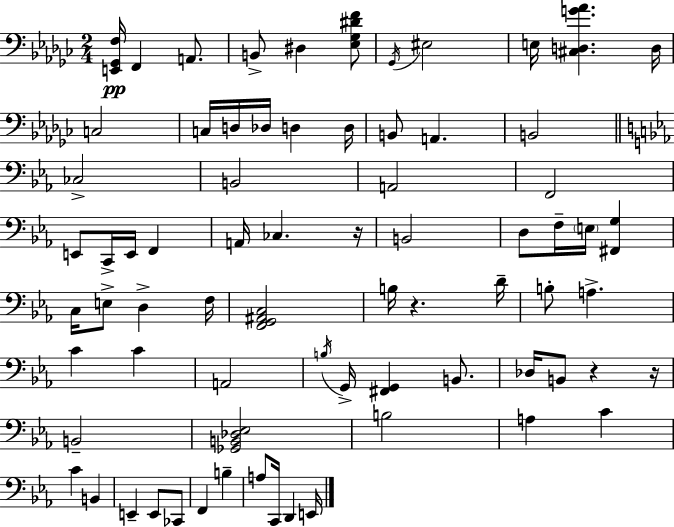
[E2,Gb2,F3]/s F2/q A2/e. B2/e D#3/q [Eb3,Gb3,D#4,F4]/e {Gb2/s} E#3/h E3/s [C#3,D3,G4,Ab4]/q. D3/s C3/h C3/s D3/s Db3/s D3/q D3/s B2/e A2/q. B2/h Cb3/h B2/h A2/h F2/h E2/e C2/s E2/s F2/q A2/s Cb3/q. R/s B2/h D3/e F3/s E3/s [F#2,G3]/q C3/s E3/e D3/q F3/s [F2,G2,A#2,C3]/h B3/s R/q. D4/s B3/e A3/q. C4/q C4/q A2/h {B3/s} G2/s [F#2,G2]/q B2/e. Db3/s B2/e R/q R/s B2/h [Gb2,B2,Db3,Eb3]/h B3/h A3/q C4/q C4/q B2/q E2/q E2/e Cb2/e F2/q B3/q A3/e C2/s D2/q E2/s